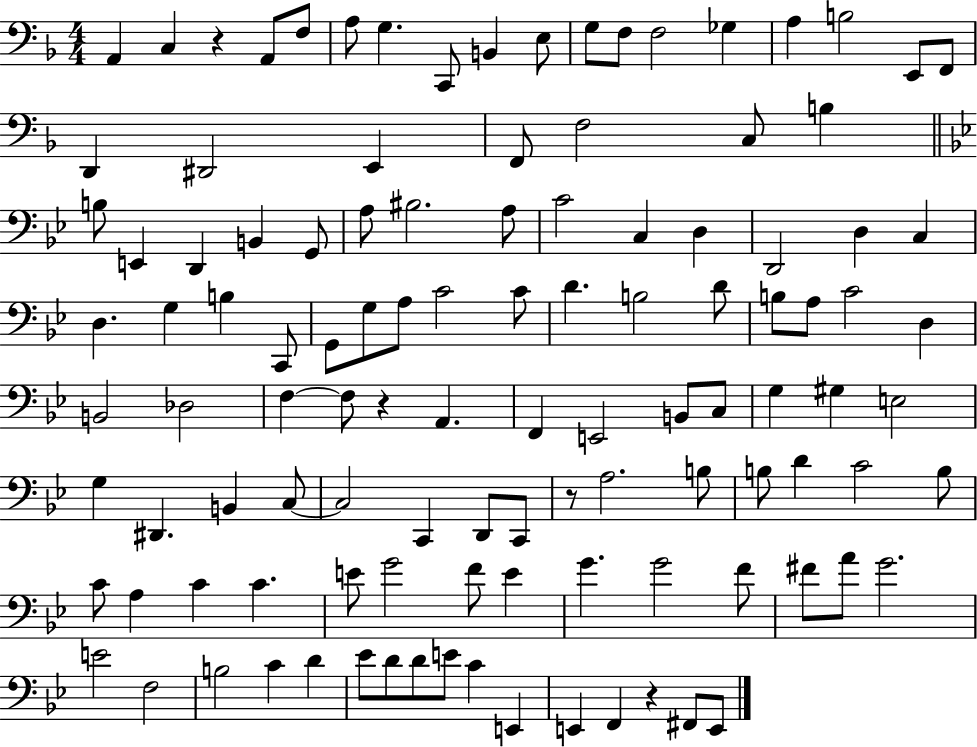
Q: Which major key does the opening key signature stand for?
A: F major